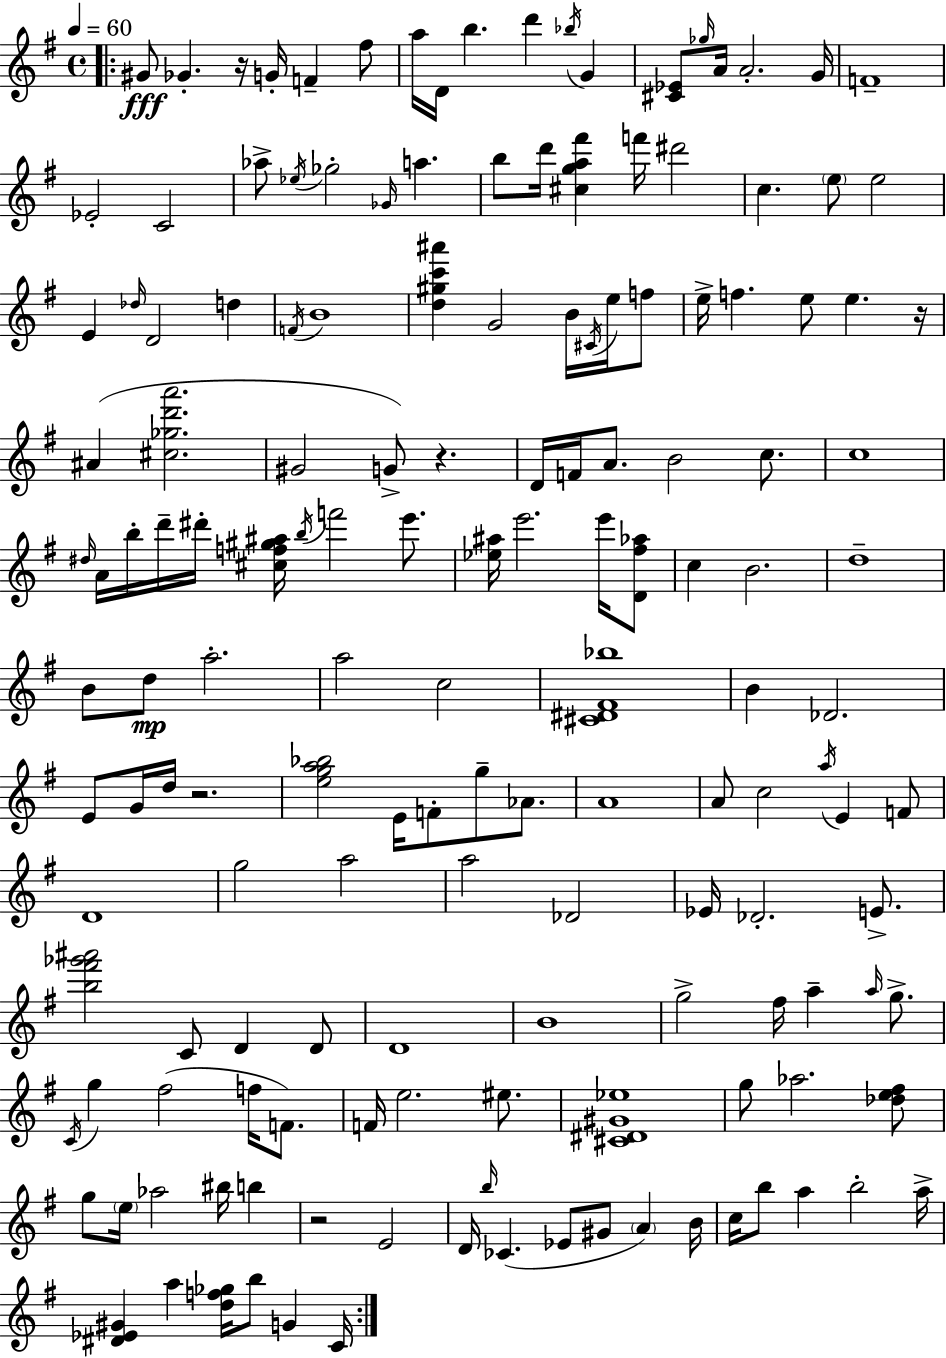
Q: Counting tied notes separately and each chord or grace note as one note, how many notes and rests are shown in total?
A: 156